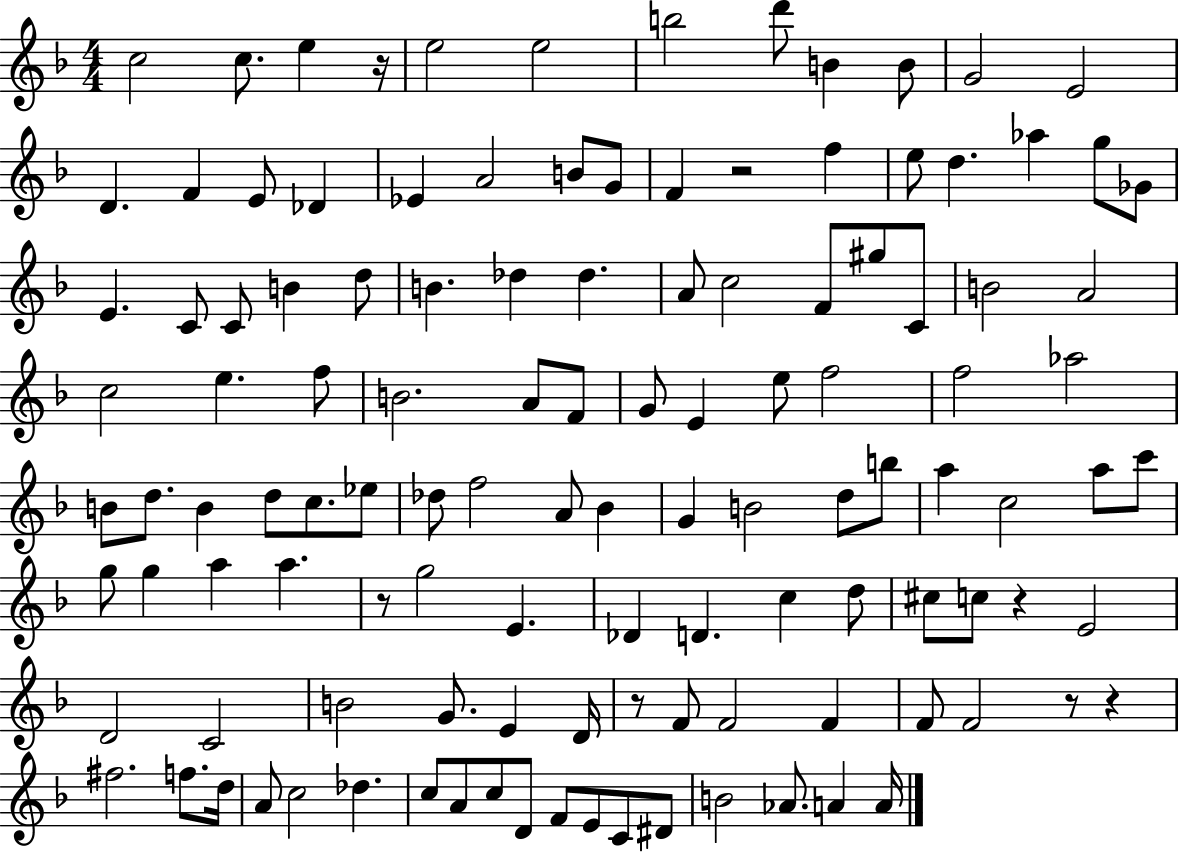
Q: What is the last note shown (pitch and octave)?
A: A4